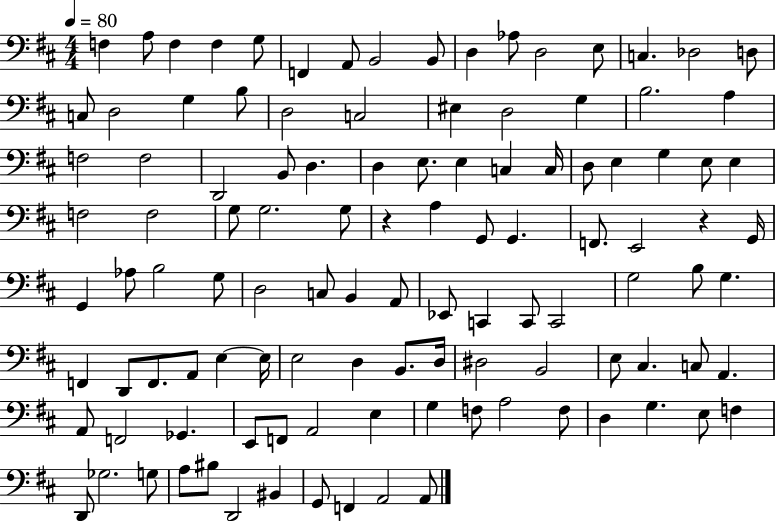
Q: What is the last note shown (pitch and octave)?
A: A2